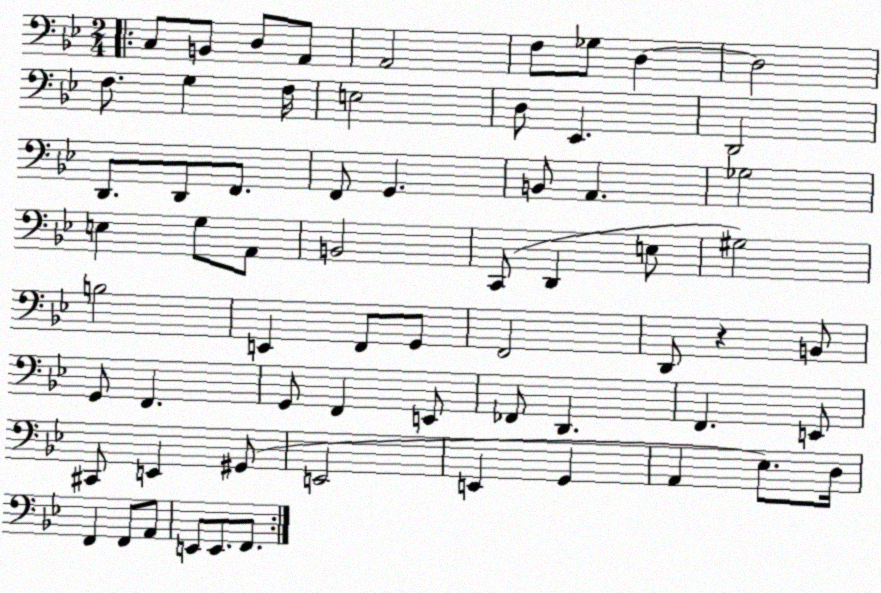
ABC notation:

X:1
T:
M:2/4
L:1/8
K:Bb clef=bass
|: C, =B,, D, A,, | A,,4 | F, _G, D,2- | D,4 |
F,3/2 G,2 F,/2 | =E,4 | D, E,,3 | D,,4 |
D,,3/2 D,, F,,3/2 | F,, G,,3 | =B,, A,,3 | _G,4 |
=E,2 G, A,, | =B,,4 | (C,, D,,2 =E, | ^G,4) |
=B,4 | =E,,2 F,, G,, | F,,4 | D,, z2 =B,, |
G,, F,,3 | G,, F,,2 =E,, | _F,, D,,3 | F,,3 =E,, |
^C,, =E,,2 (^G,, | =E,,4 | =E,,2 G,,2 | A,,2 E,3/2) D,/2 |
F,,2 F,, A,, | =E,, =E,,3/2 F,,3/2 :|